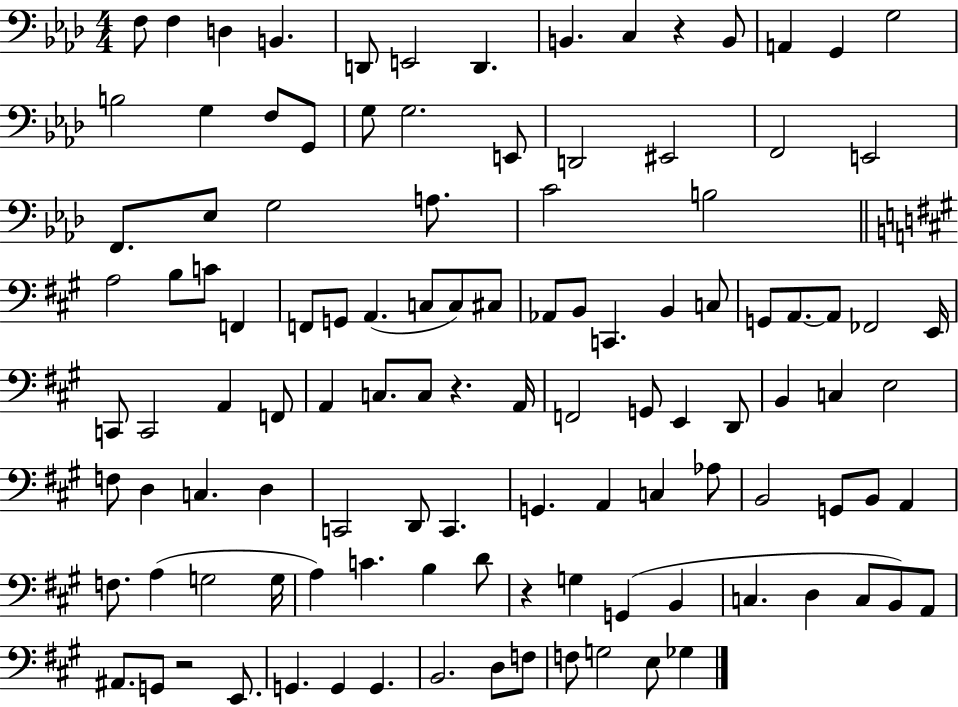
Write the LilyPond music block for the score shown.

{
  \clef bass
  \numericTimeSignature
  \time 4/4
  \key aes \major
  f8 f4 d4 b,4. | d,8 e,2 d,4. | b,4. c4 r4 b,8 | a,4 g,4 g2 | \break b2 g4 f8 g,8 | g8 g2. e,8 | d,2 eis,2 | f,2 e,2 | \break f,8. ees8 g2 a8. | c'2 b2 | \bar "||" \break \key a \major a2 b8 c'8 f,4 | f,8 g,8 a,4.( c8 c8) cis8 | aes,8 b,8 c,4. b,4 c8 | g,8 a,8.~ a,8 fes,2 e,16 | \break c,8 c,2 a,4 f,8 | a,4 c8. c8 r4. a,16 | f,2 g,8 e,4 d,8 | b,4 c4 e2 | \break f8 d4 c4. d4 | c,2 d,8 c,4. | g,4. a,4 c4 aes8 | b,2 g,8 b,8 a,4 | \break f8. a4( g2 g16 | a4) c'4. b4 d'8 | r4 g4 g,4( b,4 | c4. d4 c8 b,8) a,8 | \break ais,8. g,8 r2 e,8. | g,4. g,4 g,4. | b,2. d8 f8 | f8 g2 e8 ges4 | \break \bar "|."
}